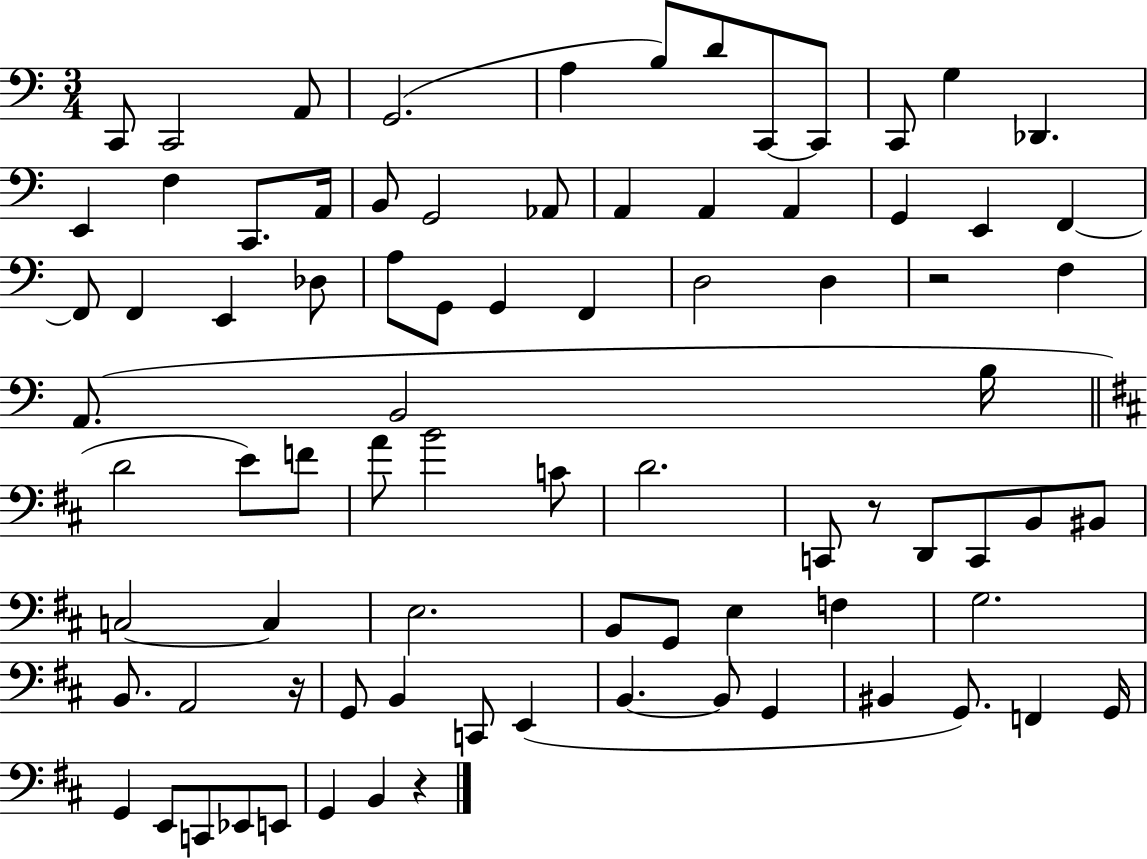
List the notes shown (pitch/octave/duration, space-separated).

C2/e C2/h A2/e G2/h. A3/q B3/e D4/e C2/e C2/e C2/e G3/q Db2/q. E2/q F3/q C2/e. A2/s B2/e G2/h Ab2/e A2/q A2/q A2/q G2/q E2/q F2/q F2/e F2/q E2/q Db3/e A3/e G2/e G2/q F2/q D3/h D3/q R/h F3/q A2/e. B2/h B3/s D4/h E4/e F4/e A4/e B4/h C4/e D4/h. C2/e R/e D2/e C2/e B2/e B#2/e C3/h C3/q E3/h. B2/e G2/e E3/q F3/q G3/h. B2/e. A2/h R/s G2/e B2/q C2/e E2/q B2/q. B2/e G2/q B#2/q G2/e. F2/q G2/s G2/q E2/e C2/e Eb2/e E2/e G2/q B2/q R/q